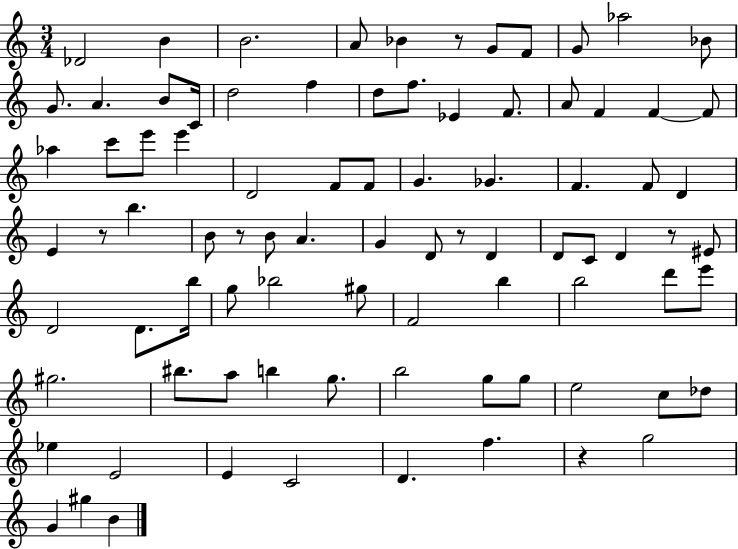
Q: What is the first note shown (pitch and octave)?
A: Db4